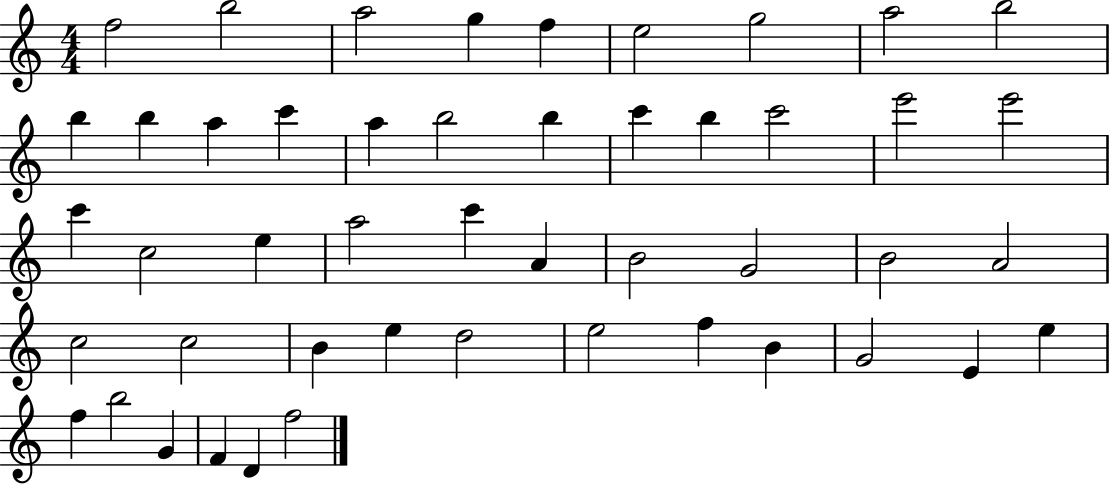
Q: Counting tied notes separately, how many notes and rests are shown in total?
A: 48